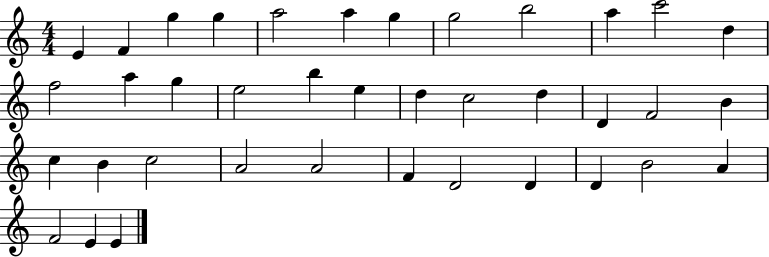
X:1
T:
M:4/4
L:1/8
K:C
E2 F2 g2 g2 | a4 a2 g2 | g4 b4 | a2 c'4 d2 |
f4 a2 g2 | e4 b2 e2 | d2 c4 d2 | D2 F4 B2 |
c2 B2 c4 | A4 A4 | F2 D4 D2 | D2 B4 A2 |
F4 E2 E2 |]